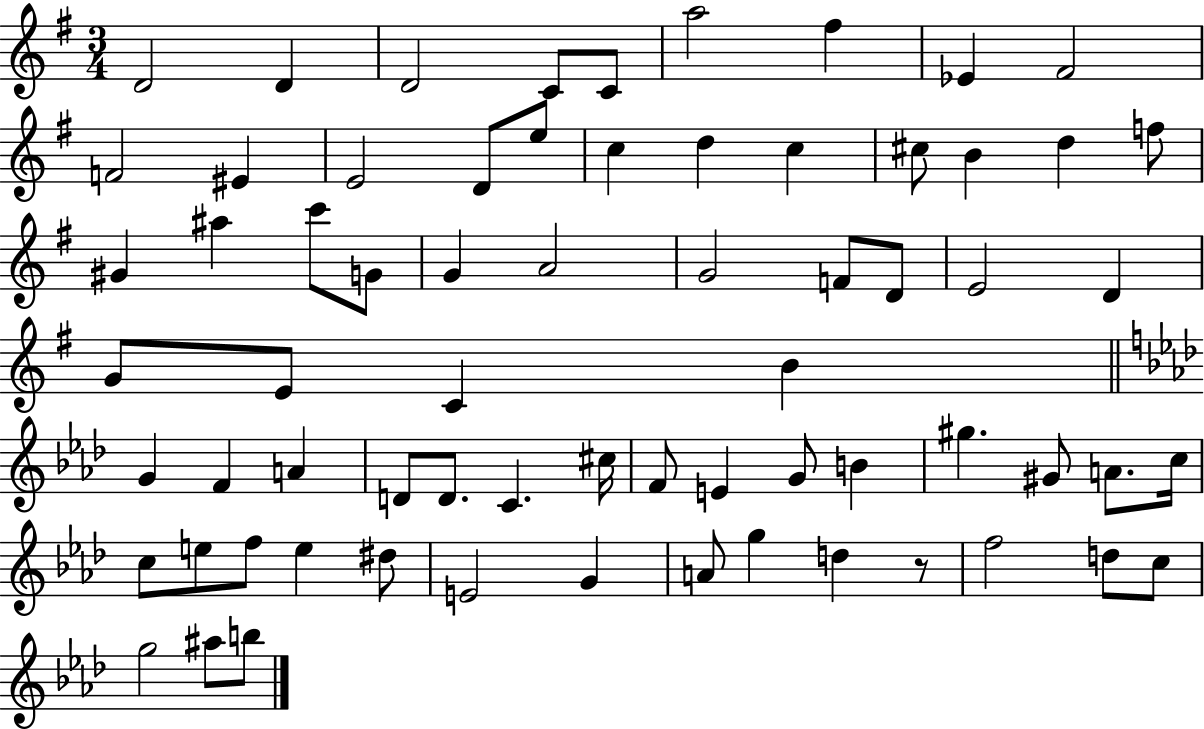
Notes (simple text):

D4/h D4/q D4/h C4/e C4/e A5/h F#5/q Eb4/q F#4/h F4/h E#4/q E4/h D4/e E5/e C5/q D5/q C5/q C#5/e B4/q D5/q F5/e G#4/q A#5/q C6/e G4/e G4/q A4/h G4/h F4/e D4/e E4/h D4/q G4/e E4/e C4/q B4/q G4/q F4/q A4/q D4/e D4/e. C4/q. C#5/s F4/e E4/q G4/e B4/q G#5/q. G#4/e A4/e. C5/s C5/e E5/e F5/e E5/q D#5/e E4/h G4/q A4/e G5/q D5/q R/e F5/h D5/e C5/e G5/h A#5/e B5/e